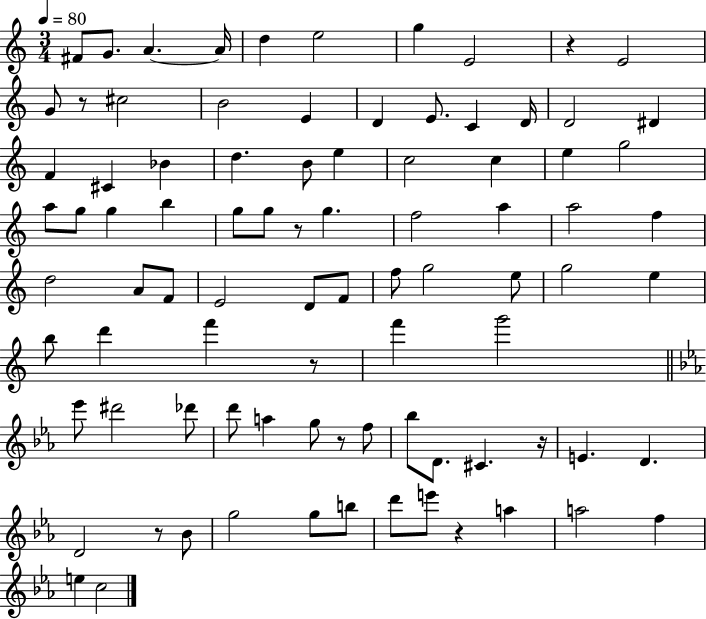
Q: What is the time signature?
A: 3/4